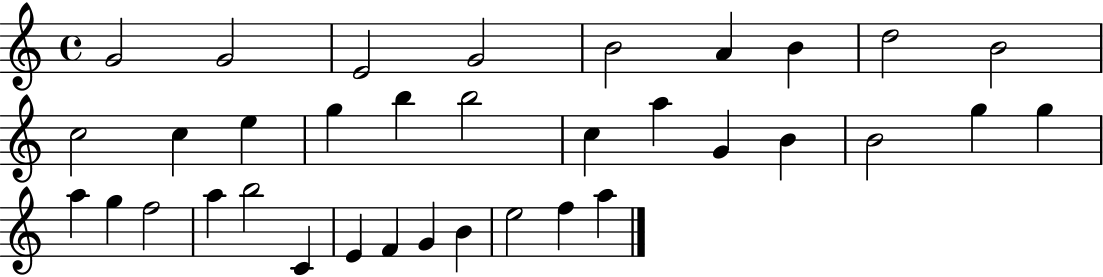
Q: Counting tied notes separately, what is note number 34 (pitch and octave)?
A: F5